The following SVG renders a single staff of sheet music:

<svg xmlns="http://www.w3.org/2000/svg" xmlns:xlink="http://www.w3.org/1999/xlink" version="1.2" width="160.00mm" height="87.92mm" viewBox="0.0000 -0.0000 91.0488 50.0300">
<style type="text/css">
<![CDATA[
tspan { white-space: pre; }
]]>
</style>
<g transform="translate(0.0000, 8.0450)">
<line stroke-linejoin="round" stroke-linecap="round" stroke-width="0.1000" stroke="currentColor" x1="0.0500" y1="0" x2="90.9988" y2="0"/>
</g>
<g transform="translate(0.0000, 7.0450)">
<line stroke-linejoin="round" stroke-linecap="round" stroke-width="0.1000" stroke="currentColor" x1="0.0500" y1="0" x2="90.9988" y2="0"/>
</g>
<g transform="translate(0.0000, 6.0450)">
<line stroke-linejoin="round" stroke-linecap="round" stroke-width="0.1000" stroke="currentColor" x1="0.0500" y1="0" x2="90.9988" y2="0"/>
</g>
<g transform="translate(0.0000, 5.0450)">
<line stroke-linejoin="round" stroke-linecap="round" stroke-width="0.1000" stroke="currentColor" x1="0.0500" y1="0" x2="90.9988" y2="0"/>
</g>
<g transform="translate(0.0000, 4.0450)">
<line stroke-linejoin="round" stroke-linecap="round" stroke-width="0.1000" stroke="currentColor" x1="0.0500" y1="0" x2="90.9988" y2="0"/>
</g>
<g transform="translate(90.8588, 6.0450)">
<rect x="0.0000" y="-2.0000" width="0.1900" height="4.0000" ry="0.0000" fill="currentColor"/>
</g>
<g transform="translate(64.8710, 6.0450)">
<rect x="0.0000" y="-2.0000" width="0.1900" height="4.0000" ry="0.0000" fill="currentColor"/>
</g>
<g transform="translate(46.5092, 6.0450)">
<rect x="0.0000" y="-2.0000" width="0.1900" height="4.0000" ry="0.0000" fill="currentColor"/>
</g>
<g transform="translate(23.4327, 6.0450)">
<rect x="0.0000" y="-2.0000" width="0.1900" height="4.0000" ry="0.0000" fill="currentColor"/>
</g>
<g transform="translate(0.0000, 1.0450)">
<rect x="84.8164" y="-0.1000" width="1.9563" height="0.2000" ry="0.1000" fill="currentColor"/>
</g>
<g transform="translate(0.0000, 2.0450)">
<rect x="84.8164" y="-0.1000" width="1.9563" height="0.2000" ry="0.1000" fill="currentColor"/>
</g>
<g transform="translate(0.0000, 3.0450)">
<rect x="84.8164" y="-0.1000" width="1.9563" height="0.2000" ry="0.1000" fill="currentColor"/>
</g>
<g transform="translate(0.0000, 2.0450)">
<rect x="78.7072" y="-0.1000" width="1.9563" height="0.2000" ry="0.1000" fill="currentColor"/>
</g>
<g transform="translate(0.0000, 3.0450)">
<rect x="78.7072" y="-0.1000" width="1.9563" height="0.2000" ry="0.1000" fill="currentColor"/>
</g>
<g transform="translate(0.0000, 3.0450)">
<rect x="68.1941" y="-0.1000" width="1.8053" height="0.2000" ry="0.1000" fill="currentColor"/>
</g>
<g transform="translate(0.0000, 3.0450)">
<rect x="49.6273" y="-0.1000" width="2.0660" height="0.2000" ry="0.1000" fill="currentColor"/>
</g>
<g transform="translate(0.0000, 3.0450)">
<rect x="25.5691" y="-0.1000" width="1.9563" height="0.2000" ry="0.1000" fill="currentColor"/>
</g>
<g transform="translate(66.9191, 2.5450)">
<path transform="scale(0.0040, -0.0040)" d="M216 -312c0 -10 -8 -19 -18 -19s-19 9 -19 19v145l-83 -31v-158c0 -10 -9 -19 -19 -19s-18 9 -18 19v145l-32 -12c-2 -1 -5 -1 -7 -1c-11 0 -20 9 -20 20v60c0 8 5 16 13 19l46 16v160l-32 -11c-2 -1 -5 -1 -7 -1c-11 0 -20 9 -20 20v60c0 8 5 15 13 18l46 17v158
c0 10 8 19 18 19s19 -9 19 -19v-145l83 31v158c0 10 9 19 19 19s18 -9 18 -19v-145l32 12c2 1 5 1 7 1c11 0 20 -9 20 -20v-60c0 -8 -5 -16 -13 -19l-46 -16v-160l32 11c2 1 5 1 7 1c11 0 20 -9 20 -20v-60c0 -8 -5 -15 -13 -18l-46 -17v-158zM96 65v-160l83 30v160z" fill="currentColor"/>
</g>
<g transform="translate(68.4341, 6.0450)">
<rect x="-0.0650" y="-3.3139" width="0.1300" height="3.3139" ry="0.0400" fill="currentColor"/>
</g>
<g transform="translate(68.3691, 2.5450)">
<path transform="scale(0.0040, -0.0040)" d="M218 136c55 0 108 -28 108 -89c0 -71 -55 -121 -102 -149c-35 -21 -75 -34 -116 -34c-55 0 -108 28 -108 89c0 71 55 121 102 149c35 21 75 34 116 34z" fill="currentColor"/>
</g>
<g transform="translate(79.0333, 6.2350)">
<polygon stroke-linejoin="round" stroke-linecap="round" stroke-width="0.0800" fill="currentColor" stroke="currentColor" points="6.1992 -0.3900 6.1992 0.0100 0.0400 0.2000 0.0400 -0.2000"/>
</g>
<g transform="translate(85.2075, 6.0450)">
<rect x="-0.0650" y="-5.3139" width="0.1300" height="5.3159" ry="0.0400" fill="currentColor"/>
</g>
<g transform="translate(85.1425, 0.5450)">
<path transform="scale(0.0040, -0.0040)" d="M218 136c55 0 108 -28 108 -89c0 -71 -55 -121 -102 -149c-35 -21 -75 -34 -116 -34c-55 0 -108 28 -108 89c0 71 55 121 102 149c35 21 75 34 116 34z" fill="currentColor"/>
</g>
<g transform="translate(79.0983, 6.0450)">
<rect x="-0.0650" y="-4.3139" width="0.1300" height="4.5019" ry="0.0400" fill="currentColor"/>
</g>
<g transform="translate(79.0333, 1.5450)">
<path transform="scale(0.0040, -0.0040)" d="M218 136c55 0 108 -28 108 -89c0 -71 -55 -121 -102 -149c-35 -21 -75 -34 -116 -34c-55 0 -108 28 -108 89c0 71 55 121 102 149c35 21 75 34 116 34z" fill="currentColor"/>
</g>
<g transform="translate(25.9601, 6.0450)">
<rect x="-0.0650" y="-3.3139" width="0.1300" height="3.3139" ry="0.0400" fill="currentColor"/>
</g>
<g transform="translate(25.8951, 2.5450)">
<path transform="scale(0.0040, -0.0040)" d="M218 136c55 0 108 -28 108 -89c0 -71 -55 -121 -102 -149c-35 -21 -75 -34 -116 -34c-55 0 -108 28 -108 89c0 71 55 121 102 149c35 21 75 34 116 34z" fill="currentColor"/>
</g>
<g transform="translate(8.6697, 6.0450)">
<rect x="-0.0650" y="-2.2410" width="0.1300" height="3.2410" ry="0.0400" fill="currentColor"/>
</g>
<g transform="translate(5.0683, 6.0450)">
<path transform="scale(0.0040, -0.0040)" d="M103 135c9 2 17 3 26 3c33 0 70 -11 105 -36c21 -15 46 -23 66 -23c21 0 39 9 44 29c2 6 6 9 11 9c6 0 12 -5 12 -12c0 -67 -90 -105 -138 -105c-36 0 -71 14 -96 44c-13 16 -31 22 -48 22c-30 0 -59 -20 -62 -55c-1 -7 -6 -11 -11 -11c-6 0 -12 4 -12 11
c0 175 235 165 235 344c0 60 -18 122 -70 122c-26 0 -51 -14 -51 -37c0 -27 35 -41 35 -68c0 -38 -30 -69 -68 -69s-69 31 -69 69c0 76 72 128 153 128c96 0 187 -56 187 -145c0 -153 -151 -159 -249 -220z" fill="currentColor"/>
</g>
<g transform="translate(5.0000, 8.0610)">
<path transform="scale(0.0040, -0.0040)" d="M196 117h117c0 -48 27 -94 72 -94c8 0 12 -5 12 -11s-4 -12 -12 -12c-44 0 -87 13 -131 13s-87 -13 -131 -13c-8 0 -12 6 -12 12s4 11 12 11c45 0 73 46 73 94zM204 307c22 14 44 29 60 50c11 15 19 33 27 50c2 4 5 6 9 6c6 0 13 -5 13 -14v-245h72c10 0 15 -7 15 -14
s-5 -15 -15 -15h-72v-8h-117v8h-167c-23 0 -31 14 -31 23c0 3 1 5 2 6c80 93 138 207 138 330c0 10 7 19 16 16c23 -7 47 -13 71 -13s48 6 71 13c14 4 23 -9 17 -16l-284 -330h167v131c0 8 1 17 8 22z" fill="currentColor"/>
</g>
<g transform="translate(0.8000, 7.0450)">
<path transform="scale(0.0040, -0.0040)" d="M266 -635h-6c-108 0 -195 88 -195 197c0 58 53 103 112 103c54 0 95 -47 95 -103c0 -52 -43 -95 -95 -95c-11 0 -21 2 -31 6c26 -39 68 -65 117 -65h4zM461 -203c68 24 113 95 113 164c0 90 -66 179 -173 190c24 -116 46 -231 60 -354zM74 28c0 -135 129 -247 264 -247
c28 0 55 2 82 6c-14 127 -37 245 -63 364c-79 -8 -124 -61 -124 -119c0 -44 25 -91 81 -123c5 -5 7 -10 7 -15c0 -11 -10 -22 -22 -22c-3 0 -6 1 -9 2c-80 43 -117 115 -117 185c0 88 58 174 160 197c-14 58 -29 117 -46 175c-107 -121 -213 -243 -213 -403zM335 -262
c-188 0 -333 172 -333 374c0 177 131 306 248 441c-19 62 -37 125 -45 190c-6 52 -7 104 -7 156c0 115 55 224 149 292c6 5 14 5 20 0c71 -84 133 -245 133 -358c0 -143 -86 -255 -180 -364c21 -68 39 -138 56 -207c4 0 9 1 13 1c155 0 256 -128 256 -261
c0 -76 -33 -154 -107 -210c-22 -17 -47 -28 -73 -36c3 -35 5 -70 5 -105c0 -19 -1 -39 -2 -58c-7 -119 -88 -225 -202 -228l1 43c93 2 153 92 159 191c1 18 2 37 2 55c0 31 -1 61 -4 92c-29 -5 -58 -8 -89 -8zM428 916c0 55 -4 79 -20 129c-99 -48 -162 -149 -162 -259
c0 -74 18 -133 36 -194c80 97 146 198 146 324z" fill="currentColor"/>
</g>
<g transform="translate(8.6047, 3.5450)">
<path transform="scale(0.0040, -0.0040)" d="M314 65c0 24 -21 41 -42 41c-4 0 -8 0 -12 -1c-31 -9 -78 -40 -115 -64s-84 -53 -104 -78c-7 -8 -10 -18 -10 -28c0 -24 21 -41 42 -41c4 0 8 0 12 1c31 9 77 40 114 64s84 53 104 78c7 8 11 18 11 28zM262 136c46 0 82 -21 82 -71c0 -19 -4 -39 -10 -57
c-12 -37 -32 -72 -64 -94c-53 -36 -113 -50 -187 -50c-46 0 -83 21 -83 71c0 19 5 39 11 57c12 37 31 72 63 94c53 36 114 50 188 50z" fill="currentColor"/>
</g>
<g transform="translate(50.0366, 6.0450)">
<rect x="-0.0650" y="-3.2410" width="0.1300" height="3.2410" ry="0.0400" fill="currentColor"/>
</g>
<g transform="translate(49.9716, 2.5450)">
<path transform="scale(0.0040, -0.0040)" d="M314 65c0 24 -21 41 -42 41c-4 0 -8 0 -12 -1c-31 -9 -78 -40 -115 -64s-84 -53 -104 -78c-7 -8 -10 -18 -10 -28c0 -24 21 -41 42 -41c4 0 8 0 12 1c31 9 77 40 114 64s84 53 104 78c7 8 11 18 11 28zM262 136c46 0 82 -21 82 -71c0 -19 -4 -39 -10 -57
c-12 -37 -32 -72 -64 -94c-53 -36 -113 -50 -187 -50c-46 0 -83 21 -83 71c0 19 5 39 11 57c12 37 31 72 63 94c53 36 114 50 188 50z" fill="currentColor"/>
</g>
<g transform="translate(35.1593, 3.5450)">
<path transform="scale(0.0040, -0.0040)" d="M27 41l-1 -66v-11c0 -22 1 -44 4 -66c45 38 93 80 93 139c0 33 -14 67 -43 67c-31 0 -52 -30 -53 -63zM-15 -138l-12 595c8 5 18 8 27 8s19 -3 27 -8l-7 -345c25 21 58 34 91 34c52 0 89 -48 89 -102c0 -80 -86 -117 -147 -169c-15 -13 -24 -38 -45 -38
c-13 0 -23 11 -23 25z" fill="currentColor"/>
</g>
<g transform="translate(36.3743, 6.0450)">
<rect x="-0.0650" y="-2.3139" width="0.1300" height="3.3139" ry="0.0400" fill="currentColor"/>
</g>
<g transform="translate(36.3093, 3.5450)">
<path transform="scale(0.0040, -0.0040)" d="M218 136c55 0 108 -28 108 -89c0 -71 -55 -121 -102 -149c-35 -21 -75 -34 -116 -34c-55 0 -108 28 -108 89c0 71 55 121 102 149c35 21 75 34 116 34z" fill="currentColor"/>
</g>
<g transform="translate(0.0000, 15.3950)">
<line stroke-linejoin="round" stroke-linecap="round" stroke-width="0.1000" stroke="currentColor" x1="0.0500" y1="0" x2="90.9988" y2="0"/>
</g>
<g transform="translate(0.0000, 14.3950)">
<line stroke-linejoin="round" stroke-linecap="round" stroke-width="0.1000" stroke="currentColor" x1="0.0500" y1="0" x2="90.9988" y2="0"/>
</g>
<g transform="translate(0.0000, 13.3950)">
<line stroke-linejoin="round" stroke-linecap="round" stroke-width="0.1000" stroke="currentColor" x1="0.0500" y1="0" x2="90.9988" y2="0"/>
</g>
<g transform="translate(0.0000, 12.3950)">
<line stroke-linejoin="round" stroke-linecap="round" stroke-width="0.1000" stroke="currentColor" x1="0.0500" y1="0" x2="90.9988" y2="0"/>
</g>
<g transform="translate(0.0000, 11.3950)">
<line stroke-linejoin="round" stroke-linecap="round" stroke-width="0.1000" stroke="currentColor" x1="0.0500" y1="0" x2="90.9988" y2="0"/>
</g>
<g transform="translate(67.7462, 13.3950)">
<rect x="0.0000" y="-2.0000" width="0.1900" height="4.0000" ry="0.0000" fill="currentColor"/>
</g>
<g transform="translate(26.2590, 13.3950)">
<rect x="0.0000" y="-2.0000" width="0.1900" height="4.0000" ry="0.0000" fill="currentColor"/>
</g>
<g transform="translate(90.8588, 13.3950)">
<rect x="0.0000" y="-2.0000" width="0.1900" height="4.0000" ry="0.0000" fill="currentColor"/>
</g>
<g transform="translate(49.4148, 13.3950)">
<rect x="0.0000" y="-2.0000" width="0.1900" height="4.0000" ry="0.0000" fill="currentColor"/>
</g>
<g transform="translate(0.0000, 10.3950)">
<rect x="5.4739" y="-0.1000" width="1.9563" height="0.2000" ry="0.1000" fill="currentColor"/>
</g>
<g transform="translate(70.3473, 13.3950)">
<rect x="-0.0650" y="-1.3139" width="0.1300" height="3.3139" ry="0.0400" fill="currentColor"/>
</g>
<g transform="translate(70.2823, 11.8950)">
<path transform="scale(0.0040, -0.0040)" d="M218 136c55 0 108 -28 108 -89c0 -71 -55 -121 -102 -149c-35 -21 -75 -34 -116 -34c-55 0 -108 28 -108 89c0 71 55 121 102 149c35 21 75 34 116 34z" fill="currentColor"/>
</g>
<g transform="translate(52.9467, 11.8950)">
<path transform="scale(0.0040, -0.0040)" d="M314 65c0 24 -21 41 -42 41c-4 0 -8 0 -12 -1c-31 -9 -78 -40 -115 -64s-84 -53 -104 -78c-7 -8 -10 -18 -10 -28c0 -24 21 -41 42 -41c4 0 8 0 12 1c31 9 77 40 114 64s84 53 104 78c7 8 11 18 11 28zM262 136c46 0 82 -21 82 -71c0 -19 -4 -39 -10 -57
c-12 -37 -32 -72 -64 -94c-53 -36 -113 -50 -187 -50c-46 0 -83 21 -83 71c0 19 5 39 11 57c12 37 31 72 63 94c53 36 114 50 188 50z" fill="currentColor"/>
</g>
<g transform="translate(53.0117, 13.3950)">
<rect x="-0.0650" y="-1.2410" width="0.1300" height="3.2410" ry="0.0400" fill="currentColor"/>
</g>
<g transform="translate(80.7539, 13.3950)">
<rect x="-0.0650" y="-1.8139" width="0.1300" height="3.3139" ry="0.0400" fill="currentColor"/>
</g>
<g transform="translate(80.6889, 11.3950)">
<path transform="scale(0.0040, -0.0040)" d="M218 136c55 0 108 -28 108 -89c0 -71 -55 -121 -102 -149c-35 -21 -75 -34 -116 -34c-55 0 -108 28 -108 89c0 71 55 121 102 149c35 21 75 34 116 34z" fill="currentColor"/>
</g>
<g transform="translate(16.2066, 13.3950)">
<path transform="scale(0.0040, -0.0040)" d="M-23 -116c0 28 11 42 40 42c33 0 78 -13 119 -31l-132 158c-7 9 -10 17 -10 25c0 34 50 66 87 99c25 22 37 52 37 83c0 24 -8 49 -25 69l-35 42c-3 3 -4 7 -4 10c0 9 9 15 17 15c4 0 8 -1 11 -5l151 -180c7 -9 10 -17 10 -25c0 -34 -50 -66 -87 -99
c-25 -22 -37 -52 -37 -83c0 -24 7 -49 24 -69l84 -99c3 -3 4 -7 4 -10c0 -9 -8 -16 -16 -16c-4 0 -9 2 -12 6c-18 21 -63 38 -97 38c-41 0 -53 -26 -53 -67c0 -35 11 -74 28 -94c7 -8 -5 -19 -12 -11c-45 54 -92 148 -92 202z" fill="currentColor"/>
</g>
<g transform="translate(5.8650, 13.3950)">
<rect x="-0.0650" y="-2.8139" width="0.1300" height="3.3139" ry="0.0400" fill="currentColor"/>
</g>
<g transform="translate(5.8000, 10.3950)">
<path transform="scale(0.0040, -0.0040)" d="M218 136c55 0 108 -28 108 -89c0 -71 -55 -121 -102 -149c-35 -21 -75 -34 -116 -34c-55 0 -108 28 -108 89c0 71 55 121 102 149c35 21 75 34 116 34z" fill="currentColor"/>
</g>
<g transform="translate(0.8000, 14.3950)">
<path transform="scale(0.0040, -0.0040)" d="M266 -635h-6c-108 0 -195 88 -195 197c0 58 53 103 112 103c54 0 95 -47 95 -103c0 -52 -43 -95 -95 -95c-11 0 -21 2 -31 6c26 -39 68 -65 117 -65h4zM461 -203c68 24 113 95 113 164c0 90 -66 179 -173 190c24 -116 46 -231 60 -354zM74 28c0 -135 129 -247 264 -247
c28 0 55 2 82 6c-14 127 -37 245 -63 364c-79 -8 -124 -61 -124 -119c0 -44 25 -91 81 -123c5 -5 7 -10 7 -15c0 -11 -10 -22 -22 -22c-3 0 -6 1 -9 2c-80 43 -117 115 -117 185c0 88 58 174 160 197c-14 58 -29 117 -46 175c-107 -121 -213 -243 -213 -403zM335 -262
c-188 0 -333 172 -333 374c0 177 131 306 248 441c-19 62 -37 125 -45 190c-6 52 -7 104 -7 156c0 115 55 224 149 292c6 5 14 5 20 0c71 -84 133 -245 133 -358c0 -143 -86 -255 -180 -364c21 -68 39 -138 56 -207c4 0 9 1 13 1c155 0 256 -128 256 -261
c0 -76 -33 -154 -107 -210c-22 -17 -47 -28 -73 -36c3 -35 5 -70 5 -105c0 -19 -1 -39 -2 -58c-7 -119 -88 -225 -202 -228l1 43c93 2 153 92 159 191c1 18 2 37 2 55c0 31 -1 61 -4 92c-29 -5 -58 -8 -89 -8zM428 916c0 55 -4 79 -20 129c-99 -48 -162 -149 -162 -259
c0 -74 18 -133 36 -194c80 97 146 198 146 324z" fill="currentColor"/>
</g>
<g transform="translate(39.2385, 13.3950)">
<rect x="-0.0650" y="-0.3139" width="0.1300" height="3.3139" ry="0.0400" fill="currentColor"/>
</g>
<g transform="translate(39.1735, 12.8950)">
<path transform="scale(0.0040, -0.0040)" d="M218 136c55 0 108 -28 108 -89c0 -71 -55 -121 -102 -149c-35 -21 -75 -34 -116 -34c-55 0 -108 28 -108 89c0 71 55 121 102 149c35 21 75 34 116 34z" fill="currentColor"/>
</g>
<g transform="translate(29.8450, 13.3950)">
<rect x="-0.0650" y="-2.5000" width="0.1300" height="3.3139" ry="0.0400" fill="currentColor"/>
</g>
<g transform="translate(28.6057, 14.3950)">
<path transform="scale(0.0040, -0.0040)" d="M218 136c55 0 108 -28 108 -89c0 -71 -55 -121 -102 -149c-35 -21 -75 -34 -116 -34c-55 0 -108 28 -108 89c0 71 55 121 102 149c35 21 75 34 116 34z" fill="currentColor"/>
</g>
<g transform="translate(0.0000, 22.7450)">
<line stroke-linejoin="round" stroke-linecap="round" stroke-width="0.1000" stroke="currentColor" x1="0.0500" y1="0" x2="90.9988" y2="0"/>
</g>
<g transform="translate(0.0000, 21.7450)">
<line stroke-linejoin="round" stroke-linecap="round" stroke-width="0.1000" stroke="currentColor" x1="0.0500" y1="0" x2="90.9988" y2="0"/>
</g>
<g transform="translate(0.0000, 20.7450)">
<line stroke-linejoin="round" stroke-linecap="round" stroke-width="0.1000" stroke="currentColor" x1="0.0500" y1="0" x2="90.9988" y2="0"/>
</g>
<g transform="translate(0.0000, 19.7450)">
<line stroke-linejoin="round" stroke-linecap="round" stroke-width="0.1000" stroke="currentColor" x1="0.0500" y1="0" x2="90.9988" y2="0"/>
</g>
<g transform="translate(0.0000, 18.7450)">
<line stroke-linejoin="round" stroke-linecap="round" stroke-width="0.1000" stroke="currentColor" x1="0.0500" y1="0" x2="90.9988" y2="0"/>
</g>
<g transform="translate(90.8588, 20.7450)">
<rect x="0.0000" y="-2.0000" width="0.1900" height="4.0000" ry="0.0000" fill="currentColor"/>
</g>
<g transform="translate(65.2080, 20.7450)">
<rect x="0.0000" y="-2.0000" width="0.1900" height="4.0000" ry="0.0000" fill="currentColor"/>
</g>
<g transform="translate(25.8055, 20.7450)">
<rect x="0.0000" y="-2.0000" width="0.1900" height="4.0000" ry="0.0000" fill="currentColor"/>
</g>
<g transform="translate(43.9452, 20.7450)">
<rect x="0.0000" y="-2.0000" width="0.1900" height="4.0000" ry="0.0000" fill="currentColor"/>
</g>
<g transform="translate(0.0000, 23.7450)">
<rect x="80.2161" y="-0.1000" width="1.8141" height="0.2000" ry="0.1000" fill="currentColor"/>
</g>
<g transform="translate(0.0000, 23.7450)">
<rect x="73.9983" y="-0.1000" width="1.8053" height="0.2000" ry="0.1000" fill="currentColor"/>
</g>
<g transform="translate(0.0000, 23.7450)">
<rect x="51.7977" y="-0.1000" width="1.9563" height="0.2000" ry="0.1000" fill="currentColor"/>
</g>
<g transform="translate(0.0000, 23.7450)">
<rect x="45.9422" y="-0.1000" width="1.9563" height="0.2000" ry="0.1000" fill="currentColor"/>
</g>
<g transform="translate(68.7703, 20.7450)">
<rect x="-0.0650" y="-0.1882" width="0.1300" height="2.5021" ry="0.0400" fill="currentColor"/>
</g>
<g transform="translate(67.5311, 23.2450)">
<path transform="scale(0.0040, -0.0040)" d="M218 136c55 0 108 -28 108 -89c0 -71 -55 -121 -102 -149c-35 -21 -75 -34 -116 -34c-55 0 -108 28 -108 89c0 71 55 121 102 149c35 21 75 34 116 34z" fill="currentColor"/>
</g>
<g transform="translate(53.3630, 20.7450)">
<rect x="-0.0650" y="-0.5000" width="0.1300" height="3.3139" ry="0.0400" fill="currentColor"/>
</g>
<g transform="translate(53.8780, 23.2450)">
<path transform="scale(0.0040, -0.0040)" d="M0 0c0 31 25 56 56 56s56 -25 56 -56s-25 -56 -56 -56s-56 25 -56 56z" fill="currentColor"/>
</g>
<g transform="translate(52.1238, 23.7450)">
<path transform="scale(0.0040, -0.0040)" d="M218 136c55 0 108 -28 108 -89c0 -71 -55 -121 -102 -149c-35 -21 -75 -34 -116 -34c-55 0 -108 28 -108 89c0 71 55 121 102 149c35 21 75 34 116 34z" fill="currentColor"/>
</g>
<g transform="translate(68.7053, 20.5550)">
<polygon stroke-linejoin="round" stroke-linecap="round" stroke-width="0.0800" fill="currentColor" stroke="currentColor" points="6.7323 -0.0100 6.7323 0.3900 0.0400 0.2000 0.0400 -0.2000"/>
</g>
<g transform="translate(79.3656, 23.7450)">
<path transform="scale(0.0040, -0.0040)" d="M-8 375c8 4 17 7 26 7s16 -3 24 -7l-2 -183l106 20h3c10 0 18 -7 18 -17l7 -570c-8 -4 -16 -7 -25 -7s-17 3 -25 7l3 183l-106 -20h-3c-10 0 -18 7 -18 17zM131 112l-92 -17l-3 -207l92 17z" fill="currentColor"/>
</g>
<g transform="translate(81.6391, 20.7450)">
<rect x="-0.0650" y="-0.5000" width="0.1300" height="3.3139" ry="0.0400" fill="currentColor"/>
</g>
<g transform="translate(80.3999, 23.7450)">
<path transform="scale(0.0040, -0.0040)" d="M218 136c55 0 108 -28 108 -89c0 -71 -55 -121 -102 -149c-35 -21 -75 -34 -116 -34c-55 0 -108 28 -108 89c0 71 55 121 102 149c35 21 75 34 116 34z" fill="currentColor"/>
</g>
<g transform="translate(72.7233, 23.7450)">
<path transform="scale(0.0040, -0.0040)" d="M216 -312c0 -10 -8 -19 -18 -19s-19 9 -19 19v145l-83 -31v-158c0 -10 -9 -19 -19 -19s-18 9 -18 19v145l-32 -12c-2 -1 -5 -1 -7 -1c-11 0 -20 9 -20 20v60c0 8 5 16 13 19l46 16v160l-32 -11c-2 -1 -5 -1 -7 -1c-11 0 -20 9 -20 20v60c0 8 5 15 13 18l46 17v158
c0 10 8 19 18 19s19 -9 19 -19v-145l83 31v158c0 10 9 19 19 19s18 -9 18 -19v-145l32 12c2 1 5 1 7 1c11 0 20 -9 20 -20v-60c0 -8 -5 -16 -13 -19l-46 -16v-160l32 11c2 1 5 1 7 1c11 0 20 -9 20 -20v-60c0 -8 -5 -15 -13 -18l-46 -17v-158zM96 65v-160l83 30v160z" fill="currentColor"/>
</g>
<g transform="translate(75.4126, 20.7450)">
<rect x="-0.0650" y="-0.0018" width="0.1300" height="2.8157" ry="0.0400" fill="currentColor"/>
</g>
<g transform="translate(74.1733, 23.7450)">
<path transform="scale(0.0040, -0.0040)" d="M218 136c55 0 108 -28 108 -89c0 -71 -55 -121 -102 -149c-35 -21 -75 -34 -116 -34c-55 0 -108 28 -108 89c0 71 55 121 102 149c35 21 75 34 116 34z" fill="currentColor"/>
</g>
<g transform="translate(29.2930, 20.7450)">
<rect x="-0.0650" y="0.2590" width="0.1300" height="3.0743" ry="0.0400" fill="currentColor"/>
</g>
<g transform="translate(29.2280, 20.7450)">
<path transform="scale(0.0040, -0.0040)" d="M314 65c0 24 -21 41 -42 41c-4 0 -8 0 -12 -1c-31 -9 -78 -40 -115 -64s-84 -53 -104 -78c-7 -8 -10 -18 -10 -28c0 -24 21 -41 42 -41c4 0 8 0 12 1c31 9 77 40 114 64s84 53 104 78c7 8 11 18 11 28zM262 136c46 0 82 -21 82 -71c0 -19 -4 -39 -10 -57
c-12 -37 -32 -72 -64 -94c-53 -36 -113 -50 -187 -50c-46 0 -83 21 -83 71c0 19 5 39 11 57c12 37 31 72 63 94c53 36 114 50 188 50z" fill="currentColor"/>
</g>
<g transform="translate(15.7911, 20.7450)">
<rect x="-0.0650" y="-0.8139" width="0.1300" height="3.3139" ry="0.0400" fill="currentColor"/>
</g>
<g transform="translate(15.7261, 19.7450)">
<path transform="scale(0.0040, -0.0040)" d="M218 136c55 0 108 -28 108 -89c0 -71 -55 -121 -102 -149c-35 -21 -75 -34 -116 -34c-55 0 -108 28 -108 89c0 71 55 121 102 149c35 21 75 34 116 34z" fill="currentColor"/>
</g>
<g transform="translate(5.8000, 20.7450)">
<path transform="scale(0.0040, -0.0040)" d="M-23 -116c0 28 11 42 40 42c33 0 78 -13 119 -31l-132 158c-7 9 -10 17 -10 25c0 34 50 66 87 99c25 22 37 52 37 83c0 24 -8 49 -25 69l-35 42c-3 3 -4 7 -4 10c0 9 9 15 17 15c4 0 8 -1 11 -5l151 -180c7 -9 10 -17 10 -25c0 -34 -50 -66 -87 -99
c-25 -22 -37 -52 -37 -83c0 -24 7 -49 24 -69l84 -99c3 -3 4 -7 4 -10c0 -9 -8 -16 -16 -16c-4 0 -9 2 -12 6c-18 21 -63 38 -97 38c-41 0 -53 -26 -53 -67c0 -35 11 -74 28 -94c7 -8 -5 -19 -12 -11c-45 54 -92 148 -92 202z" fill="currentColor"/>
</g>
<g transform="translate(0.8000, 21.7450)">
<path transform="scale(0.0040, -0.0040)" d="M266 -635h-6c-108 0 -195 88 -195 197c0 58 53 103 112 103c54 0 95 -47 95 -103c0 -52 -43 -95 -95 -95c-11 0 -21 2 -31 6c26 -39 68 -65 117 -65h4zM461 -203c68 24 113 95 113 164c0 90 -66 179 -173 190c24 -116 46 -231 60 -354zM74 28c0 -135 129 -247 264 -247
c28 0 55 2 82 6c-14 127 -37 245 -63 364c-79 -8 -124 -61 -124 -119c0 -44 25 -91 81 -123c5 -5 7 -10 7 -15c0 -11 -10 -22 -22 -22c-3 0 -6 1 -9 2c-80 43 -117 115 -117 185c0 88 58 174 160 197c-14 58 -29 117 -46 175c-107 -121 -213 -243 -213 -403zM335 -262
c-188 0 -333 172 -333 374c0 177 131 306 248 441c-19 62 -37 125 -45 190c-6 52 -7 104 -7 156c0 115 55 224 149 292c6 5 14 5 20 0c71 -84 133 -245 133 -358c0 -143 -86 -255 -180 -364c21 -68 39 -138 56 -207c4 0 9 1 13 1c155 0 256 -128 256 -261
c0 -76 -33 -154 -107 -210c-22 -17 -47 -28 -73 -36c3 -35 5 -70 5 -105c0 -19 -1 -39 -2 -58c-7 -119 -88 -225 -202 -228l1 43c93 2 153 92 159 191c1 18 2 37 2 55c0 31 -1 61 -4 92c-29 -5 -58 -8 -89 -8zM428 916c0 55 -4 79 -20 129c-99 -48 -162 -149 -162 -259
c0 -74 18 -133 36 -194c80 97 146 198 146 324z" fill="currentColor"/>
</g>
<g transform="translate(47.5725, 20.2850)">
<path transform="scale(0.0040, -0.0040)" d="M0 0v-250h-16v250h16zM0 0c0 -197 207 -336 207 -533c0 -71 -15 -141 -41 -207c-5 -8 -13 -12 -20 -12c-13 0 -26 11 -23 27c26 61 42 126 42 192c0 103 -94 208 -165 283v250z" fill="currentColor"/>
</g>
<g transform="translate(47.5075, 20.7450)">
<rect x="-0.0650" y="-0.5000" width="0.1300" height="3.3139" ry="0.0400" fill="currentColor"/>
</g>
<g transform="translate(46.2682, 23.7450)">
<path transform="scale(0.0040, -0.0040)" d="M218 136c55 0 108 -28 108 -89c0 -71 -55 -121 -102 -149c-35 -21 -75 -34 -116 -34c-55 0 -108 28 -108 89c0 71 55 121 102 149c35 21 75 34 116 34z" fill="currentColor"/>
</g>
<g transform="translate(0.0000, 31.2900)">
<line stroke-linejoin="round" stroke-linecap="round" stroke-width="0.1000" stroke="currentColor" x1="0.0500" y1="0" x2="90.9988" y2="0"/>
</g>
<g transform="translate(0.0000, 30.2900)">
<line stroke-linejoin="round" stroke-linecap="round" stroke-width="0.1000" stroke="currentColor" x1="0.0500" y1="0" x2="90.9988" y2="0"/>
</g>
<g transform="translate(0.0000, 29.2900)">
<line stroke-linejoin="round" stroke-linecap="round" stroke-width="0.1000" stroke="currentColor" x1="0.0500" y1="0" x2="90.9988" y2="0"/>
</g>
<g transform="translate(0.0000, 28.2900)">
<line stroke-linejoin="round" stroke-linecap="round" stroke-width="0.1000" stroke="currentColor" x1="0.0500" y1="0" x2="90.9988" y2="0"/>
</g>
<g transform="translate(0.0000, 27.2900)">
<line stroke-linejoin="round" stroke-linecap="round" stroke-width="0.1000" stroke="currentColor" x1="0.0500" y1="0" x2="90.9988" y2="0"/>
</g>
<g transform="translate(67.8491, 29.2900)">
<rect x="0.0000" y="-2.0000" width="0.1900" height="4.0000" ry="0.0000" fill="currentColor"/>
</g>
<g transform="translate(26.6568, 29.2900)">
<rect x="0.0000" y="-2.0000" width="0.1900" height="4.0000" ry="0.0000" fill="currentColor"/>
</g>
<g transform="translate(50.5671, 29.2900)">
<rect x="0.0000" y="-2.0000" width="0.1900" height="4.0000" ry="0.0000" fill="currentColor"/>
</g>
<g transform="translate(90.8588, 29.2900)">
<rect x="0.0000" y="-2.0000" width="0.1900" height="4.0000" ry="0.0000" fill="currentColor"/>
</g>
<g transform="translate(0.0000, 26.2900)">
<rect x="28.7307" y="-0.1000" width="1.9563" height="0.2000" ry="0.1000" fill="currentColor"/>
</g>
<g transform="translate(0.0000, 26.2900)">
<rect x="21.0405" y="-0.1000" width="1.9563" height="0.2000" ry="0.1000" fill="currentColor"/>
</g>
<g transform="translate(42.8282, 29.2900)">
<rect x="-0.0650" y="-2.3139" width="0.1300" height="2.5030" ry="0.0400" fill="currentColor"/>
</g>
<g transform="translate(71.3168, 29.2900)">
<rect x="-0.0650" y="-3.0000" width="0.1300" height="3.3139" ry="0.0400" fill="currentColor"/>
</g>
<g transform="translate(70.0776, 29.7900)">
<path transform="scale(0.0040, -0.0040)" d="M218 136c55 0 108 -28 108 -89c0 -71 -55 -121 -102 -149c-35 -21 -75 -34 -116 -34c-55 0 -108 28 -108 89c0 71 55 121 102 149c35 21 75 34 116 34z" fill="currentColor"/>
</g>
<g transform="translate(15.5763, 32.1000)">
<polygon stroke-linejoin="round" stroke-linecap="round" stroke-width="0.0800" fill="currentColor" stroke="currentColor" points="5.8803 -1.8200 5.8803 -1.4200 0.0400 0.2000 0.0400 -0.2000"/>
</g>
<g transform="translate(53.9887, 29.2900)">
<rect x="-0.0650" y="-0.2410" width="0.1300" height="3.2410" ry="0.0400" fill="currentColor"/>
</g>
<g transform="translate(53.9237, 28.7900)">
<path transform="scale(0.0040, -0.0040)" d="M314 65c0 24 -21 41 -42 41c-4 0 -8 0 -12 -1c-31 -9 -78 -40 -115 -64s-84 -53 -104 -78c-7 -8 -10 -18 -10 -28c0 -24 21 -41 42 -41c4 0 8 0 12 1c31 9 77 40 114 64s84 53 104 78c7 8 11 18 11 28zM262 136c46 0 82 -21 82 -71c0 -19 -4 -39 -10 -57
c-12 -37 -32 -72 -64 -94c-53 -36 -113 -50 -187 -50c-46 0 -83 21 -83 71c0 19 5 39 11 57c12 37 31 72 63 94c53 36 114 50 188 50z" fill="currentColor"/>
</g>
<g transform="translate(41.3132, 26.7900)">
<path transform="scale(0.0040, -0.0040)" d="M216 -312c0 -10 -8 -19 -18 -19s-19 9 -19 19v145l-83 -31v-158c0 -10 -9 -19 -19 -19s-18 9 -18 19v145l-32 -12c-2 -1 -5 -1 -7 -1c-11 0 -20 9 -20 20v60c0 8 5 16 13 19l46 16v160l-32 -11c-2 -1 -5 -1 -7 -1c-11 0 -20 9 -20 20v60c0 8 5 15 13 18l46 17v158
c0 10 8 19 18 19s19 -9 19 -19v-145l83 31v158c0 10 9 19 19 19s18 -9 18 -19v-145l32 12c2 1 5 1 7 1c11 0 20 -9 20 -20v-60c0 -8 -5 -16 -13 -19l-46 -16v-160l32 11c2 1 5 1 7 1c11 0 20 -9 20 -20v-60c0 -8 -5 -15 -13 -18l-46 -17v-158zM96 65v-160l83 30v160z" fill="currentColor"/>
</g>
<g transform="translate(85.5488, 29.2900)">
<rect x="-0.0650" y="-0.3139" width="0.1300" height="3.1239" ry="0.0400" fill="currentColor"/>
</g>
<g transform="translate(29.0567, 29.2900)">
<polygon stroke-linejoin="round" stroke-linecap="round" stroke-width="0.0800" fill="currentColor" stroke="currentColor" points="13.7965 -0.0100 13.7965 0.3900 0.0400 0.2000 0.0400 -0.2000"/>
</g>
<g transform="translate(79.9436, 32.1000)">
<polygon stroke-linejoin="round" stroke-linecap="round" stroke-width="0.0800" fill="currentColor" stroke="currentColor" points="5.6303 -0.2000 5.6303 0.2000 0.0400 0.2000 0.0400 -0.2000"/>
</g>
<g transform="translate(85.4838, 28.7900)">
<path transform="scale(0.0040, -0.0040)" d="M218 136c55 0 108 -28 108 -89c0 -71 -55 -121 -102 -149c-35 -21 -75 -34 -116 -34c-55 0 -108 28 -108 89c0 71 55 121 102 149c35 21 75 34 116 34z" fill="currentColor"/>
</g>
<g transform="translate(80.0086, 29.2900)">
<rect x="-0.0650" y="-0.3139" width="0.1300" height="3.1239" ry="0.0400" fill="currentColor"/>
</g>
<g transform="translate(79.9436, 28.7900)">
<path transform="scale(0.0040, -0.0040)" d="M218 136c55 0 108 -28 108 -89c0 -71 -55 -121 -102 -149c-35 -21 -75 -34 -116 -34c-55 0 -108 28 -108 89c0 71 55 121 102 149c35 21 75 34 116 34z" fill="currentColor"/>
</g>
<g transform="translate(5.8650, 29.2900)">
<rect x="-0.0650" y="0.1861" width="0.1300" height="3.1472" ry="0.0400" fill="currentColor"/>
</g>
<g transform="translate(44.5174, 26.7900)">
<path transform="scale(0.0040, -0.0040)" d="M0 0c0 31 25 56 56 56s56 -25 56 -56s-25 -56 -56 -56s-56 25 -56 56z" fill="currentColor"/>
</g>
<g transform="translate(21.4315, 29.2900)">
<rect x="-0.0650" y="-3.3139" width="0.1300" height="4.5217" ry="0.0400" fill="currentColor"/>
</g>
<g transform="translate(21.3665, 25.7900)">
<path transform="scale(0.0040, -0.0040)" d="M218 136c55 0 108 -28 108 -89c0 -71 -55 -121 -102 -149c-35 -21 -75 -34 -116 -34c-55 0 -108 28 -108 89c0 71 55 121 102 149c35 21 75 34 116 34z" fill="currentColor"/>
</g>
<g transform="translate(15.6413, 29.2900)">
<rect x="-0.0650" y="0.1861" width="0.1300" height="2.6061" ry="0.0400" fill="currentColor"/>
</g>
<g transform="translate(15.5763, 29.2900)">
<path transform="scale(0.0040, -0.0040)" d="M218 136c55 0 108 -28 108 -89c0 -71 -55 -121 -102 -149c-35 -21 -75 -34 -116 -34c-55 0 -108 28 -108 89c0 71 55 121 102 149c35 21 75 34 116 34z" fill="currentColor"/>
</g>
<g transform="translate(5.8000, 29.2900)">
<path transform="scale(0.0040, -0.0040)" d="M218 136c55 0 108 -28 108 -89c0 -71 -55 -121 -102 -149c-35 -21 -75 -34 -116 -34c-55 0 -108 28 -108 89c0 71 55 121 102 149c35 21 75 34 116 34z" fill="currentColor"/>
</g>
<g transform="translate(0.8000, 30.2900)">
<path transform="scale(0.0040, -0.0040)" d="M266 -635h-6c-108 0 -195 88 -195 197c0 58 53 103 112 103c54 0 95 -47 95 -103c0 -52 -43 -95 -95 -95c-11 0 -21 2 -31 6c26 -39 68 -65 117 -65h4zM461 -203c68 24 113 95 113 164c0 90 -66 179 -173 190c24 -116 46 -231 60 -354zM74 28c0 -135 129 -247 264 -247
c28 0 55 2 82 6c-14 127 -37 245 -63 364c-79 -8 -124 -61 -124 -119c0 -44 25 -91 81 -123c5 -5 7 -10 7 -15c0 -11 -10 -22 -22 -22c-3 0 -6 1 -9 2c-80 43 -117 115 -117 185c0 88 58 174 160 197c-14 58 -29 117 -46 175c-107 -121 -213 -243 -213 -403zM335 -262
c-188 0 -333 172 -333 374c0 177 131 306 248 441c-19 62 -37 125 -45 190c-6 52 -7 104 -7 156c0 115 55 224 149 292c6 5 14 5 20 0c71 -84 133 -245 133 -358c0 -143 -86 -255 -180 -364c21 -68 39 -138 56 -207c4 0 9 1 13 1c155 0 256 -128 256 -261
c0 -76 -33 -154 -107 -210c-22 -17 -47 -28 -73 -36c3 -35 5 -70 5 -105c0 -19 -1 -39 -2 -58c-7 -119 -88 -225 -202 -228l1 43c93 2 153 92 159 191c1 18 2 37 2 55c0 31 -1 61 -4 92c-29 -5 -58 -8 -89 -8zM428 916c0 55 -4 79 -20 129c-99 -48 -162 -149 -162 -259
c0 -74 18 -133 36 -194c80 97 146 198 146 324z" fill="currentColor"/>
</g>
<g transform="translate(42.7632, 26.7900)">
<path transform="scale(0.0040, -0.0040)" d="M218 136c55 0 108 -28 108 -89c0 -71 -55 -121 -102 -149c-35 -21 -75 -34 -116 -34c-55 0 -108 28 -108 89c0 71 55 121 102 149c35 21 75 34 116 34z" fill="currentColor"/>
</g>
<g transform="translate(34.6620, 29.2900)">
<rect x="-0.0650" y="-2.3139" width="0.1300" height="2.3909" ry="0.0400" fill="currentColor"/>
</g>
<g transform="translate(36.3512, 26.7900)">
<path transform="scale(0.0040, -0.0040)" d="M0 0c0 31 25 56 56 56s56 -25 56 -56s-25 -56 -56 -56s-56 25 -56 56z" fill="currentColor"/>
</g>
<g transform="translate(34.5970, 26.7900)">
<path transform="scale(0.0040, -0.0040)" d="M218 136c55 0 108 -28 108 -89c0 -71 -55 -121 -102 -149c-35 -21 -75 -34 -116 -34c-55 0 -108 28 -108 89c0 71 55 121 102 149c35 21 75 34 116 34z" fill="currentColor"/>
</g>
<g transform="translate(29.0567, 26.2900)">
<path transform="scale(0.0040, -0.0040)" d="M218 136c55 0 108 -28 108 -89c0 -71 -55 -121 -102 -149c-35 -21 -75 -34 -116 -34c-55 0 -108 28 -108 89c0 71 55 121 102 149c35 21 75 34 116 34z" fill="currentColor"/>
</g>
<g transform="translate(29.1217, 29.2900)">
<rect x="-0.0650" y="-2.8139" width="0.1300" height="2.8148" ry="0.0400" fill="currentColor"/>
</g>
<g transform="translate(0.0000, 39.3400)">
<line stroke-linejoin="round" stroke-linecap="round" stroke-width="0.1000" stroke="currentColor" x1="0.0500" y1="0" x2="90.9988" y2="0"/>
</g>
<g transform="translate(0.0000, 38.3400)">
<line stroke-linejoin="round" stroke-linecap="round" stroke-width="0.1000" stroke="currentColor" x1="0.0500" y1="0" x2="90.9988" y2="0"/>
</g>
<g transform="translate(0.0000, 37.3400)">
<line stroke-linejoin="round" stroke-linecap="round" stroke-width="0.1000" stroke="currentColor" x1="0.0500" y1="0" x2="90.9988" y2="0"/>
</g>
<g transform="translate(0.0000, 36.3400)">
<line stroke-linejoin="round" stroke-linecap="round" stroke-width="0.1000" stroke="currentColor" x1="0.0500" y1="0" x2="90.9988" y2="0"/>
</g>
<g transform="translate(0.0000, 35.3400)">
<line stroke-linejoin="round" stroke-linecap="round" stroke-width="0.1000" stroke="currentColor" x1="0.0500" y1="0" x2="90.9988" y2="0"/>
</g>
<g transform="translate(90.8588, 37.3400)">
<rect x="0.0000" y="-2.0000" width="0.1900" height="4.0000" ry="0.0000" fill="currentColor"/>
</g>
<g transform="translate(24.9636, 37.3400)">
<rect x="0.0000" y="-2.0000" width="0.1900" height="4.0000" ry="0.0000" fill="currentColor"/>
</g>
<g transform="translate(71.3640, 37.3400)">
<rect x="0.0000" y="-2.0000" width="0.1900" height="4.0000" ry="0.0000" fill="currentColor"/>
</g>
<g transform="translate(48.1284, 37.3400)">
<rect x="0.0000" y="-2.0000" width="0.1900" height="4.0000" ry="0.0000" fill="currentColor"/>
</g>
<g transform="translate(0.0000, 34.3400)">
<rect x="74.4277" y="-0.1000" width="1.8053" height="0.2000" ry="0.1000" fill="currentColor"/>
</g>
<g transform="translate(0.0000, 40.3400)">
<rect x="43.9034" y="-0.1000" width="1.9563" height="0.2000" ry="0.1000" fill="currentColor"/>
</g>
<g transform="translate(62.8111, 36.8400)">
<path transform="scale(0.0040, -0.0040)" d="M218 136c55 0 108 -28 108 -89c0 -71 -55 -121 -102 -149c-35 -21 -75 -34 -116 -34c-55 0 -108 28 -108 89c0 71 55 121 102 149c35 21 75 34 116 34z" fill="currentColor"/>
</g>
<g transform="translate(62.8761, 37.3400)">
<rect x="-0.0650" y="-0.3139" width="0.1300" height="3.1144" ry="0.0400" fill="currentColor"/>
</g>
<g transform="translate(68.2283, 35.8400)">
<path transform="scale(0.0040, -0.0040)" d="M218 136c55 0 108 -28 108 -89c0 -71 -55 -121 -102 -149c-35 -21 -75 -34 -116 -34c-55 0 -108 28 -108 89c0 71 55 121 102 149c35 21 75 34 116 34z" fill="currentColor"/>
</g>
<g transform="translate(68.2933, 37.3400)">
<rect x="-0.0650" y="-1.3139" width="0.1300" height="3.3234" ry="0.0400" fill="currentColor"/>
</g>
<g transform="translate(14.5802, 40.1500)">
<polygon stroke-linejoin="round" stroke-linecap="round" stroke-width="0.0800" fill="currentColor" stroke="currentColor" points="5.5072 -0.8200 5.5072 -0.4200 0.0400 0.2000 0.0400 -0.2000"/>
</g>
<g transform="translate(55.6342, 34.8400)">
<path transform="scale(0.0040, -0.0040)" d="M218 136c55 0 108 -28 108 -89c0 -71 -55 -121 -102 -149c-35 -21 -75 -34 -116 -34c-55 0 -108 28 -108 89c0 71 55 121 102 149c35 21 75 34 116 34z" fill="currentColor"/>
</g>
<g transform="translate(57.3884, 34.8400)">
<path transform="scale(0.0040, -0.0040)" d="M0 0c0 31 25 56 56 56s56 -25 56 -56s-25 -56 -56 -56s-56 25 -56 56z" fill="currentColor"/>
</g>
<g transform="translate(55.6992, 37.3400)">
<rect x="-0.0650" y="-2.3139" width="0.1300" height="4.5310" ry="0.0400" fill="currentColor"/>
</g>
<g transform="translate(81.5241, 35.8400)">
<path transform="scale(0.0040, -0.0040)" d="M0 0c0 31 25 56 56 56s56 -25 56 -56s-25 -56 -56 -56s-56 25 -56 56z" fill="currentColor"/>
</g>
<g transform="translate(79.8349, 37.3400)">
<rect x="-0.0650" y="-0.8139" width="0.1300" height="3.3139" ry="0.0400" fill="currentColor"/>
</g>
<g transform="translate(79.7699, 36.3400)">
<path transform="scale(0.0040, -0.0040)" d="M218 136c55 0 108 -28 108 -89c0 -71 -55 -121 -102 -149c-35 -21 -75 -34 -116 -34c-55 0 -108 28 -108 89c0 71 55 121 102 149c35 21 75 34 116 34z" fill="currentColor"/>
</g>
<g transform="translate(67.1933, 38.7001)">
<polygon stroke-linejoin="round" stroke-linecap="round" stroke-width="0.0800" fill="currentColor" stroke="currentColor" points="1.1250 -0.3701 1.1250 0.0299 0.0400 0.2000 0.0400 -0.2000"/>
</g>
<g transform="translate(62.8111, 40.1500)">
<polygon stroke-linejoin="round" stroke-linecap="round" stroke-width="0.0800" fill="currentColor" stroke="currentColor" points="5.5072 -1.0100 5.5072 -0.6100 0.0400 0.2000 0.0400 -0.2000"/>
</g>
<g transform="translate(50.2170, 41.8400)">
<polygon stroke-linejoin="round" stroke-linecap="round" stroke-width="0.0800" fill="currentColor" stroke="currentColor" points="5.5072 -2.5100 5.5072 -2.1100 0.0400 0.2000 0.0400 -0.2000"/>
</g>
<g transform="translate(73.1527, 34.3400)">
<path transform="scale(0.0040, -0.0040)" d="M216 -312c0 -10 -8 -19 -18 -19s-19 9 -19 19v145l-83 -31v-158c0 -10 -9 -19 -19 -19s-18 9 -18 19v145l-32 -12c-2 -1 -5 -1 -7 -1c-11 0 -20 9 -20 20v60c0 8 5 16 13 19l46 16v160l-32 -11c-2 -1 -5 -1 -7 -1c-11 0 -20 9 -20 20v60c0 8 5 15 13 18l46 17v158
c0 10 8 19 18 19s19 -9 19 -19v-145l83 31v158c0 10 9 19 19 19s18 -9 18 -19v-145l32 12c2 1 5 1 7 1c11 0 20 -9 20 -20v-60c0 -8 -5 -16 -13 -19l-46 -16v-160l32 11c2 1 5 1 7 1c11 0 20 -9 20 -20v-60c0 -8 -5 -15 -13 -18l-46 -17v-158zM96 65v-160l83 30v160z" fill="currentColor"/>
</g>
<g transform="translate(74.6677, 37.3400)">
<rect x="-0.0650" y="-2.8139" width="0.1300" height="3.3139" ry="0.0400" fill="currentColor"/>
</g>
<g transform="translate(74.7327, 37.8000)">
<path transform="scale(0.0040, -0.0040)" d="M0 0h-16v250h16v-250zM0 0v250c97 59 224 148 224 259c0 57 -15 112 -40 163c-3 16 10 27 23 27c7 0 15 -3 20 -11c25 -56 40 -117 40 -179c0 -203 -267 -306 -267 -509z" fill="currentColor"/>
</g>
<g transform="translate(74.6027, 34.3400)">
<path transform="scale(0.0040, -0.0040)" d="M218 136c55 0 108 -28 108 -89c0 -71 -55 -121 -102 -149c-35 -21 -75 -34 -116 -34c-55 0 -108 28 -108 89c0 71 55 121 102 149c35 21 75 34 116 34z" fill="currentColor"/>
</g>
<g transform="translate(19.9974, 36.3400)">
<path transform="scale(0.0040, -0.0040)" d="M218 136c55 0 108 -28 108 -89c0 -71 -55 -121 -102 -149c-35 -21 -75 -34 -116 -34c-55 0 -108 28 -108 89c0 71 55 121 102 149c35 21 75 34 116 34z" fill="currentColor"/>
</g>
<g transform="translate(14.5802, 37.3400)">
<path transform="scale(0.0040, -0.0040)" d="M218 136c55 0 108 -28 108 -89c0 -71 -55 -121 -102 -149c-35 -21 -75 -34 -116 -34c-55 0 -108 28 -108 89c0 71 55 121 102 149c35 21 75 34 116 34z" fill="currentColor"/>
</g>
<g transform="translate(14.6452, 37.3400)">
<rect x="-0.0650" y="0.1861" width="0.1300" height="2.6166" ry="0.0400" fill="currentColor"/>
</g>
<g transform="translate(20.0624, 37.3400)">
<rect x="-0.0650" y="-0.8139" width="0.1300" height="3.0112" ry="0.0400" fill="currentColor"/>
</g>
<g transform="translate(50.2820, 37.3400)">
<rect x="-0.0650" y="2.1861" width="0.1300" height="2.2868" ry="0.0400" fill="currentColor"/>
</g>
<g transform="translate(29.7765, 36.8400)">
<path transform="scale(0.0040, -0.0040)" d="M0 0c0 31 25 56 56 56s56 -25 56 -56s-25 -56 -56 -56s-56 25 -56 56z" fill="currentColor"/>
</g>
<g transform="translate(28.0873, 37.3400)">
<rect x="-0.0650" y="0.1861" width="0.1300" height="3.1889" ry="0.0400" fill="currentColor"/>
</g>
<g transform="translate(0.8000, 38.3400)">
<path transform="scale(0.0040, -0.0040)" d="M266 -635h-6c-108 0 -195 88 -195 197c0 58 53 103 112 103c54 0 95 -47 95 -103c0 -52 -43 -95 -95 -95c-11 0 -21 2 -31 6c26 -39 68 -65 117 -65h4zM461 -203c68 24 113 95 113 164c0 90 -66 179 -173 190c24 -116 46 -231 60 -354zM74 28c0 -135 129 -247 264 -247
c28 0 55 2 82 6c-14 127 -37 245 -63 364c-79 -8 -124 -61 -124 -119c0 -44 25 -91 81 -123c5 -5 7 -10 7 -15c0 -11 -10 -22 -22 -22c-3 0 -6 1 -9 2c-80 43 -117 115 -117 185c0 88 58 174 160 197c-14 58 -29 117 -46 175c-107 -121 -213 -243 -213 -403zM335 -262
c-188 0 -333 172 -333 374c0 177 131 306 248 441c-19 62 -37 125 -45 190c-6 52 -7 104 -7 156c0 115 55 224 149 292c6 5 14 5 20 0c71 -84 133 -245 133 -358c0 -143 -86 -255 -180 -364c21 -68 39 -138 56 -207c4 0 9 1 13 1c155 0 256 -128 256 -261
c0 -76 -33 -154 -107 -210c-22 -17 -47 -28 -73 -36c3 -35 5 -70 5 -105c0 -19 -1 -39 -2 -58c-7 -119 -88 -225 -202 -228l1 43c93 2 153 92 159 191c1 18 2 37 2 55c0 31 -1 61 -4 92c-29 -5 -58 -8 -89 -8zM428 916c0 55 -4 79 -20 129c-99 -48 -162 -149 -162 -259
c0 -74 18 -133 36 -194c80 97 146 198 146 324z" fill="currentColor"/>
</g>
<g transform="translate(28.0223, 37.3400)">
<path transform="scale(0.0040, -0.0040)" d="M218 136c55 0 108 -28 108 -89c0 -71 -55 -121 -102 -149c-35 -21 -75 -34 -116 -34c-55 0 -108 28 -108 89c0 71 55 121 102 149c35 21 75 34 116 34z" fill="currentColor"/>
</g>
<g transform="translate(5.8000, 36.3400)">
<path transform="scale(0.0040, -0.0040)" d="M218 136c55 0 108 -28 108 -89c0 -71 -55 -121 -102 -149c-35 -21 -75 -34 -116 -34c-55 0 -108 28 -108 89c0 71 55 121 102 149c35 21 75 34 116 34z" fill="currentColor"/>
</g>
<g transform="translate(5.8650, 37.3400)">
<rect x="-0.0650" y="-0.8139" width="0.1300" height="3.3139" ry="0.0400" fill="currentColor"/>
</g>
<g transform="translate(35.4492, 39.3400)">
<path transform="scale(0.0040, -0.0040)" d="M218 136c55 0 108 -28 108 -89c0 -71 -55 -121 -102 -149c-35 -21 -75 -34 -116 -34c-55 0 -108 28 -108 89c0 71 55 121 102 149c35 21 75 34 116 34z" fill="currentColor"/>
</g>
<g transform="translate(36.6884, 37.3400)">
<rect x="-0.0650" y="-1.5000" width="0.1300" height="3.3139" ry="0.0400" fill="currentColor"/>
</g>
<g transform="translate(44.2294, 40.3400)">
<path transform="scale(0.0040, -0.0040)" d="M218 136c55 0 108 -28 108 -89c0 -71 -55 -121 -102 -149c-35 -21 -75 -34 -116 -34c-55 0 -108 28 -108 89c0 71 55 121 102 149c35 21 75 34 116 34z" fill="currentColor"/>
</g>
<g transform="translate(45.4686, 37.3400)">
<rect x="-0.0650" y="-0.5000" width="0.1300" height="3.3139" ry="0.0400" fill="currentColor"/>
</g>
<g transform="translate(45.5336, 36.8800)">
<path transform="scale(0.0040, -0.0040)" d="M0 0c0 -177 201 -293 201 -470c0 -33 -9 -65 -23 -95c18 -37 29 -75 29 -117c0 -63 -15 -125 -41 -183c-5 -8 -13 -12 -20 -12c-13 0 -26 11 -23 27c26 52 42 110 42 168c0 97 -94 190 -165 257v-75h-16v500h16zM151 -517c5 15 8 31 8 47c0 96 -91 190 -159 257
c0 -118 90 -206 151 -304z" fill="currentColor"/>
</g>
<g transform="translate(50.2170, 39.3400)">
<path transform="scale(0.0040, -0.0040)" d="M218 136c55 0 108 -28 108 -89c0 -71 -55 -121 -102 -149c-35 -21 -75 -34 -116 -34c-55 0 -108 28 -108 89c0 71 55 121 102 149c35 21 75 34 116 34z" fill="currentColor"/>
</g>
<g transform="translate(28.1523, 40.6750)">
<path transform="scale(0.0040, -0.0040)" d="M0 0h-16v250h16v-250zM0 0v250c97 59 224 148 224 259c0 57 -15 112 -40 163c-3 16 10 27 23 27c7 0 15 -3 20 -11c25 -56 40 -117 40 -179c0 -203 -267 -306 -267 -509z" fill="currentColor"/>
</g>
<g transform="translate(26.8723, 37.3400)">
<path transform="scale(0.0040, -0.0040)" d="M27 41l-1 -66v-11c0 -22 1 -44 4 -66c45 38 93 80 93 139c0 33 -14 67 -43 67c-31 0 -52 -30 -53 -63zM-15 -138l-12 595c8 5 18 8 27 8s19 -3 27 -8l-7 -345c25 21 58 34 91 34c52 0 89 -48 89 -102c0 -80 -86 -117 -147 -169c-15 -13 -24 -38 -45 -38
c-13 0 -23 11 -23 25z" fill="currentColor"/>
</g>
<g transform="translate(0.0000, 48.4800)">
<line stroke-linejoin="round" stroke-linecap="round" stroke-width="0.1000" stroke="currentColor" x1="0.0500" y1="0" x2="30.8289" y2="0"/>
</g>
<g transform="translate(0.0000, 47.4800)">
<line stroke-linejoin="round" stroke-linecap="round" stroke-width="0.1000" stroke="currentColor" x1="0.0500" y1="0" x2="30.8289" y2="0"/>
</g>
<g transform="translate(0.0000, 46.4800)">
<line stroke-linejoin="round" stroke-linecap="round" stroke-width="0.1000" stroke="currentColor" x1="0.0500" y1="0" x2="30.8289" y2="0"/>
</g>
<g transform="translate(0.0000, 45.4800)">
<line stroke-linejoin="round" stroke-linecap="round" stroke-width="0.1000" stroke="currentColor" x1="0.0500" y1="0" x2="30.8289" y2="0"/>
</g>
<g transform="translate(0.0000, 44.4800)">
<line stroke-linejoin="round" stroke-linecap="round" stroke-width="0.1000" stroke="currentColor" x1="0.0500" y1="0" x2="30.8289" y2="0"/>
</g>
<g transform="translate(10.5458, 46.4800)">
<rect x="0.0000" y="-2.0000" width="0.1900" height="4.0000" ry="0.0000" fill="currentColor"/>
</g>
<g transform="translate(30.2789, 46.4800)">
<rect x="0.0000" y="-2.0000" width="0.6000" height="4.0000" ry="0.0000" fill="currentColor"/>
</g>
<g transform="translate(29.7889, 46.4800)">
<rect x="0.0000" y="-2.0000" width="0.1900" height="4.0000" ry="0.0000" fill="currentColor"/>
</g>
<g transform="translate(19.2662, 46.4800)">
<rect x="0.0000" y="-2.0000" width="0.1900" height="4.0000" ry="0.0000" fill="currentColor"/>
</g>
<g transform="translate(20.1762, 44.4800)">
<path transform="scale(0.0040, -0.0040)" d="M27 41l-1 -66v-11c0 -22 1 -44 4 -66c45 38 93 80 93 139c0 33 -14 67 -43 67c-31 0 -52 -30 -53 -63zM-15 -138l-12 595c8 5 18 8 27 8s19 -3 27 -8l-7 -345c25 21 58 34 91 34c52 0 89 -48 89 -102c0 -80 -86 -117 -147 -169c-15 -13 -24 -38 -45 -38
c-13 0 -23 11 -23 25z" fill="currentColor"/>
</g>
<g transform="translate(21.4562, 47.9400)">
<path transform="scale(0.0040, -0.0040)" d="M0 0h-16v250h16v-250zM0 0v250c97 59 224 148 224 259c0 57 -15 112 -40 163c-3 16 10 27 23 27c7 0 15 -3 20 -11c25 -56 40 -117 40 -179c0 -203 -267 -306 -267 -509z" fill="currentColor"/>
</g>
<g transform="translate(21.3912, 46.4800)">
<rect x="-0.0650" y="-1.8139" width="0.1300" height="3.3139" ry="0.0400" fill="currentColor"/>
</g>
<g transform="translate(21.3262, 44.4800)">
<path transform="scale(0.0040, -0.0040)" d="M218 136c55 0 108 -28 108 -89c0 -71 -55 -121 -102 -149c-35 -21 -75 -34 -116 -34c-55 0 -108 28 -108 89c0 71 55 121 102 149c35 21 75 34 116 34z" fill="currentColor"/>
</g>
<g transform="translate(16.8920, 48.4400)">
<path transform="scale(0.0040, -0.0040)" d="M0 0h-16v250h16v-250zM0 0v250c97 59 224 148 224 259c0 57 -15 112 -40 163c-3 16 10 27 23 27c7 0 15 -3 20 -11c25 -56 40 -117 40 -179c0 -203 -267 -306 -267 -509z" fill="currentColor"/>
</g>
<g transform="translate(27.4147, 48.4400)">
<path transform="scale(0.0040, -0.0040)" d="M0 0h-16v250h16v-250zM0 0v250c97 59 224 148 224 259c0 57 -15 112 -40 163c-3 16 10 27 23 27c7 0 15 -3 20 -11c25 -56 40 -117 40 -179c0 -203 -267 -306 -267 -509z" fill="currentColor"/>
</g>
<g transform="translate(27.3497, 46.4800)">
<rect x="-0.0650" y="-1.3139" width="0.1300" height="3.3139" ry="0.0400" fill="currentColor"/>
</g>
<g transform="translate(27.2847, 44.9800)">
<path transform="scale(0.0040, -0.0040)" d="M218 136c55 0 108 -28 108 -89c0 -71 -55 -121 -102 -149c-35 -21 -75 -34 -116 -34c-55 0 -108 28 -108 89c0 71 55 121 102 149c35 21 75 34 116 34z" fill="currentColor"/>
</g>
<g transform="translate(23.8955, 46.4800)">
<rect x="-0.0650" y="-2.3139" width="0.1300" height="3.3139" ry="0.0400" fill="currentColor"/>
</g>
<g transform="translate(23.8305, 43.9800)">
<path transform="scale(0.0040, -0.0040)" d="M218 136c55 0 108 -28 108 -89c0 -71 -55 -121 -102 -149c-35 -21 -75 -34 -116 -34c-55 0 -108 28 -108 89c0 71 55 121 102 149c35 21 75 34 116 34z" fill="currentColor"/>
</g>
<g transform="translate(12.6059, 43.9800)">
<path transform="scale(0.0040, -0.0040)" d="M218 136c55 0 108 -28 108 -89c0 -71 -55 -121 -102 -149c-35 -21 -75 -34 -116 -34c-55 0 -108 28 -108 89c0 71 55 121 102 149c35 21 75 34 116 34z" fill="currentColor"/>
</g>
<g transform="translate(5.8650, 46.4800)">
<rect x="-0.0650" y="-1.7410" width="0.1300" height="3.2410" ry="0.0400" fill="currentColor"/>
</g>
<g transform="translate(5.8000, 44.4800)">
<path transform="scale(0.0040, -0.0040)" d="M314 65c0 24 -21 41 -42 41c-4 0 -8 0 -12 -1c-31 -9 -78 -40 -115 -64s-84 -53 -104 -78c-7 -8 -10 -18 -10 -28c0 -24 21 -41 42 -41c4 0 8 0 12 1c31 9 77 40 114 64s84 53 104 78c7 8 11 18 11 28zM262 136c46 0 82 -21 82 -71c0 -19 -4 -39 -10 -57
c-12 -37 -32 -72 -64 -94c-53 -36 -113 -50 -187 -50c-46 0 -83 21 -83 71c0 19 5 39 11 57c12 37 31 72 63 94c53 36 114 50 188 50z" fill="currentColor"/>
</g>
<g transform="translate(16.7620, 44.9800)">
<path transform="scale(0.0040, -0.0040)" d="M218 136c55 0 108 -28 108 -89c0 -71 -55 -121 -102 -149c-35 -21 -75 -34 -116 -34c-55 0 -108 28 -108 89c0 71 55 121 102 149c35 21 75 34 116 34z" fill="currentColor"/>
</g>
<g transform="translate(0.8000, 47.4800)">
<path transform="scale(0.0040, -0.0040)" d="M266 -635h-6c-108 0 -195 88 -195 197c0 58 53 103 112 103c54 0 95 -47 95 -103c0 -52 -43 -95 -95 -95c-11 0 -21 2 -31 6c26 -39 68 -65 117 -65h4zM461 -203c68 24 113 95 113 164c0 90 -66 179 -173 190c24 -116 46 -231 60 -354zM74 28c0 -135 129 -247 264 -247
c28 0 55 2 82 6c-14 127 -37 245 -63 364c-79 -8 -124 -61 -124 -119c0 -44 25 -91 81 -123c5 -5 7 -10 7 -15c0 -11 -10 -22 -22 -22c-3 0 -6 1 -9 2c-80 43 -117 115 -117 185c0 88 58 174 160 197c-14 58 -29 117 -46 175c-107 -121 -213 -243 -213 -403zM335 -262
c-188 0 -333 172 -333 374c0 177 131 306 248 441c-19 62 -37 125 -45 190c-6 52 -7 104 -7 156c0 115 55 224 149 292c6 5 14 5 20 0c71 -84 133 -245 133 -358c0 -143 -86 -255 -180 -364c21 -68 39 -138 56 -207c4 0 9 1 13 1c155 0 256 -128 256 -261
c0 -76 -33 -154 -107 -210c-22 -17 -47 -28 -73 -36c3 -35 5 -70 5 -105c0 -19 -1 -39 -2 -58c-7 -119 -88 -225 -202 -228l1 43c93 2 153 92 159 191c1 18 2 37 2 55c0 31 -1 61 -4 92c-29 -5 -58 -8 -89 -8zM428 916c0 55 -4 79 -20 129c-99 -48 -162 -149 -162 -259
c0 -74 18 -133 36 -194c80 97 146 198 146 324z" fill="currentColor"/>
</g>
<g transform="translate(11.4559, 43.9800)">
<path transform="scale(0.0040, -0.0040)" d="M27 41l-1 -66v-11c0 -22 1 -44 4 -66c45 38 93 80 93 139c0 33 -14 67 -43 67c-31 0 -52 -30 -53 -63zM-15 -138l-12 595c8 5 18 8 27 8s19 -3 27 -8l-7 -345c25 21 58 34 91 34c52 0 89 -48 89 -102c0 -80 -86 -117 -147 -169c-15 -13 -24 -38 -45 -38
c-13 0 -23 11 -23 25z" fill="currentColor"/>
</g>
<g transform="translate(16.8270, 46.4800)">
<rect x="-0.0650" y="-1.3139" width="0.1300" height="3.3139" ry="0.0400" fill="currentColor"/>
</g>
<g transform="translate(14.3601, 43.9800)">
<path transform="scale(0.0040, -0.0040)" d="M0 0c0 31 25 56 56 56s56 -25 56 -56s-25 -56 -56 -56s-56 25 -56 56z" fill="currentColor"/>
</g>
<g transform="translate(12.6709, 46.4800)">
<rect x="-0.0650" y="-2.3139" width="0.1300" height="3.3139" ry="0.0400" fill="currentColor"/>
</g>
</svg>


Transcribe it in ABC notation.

X:1
T:
M:2/4
L:1/8
K:C
g4 | b2 _g2 | b4 | ^b2 d' f' |
a2 z2 | G2 c2 | e4 | e2 f2 |
z2 d2 | B4 | C C3 | D ^C =C2 |
B2 B b | a g3/2 ^g3/2 | c4 | A2 c c |
d2 B d | _B3/2 E2 C/2 | E g3/2 c e/2 | ^a d3 |
f4 | _g3 e | _f g2 e |]